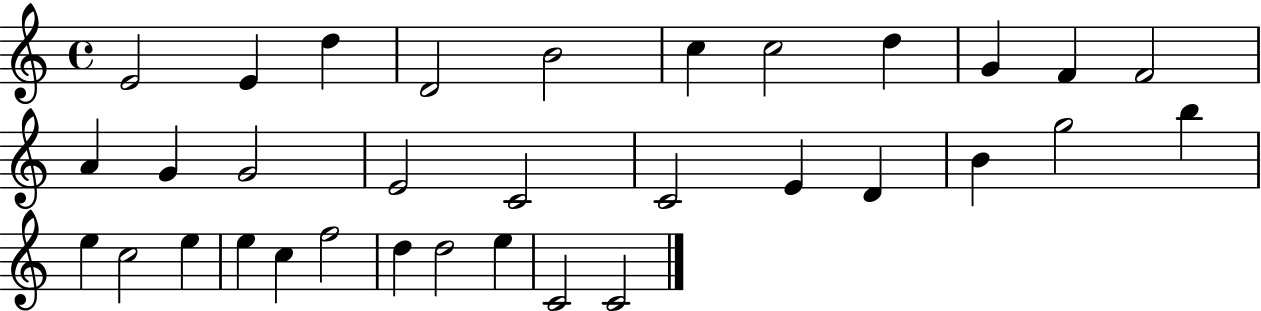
E4/h E4/q D5/q D4/h B4/h C5/q C5/h D5/q G4/q F4/q F4/h A4/q G4/q G4/h E4/h C4/h C4/h E4/q D4/q B4/q G5/h B5/q E5/q C5/h E5/q E5/q C5/q F5/h D5/q D5/h E5/q C4/h C4/h